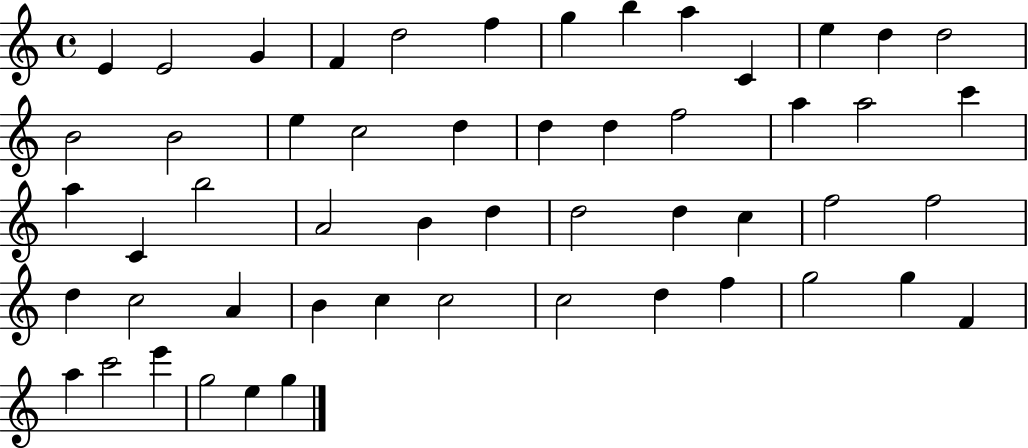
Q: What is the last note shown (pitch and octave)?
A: G5